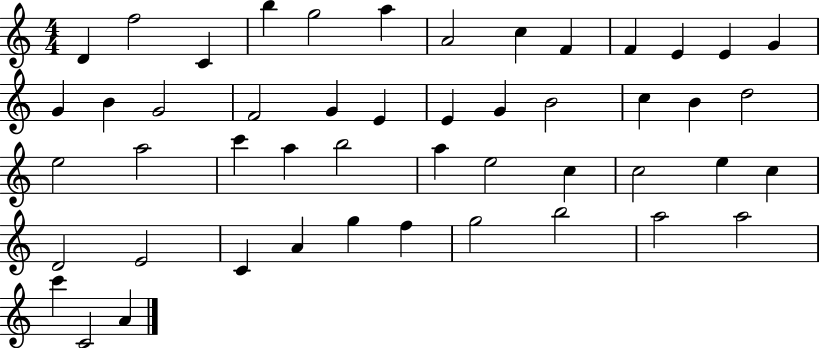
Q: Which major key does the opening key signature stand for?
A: C major